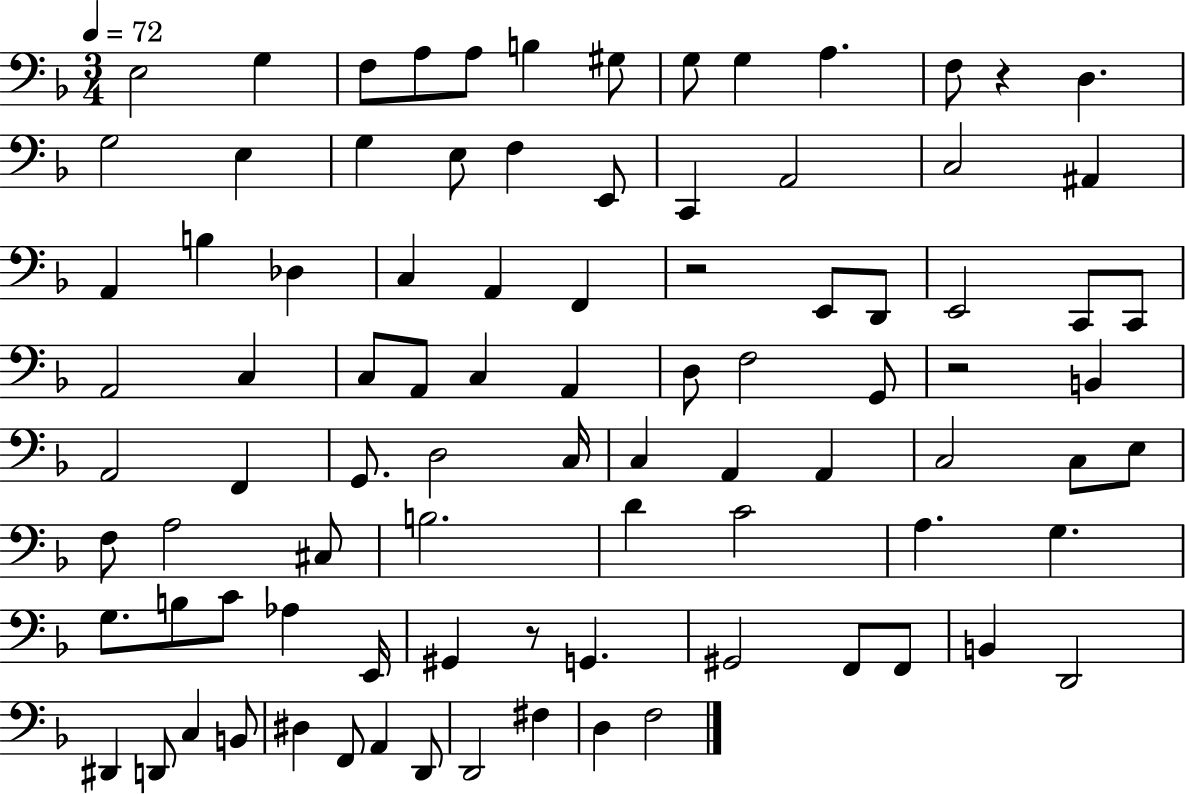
E3/h G3/q F3/e A3/e A3/e B3/q G#3/e G3/e G3/q A3/q. F3/e R/q D3/q. G3/h E3/q G3/q E3/e F3/q E2/e C2/q A2/h C3/h A#2/q A2/q B3/q Db3/q C3/q A2/q F2/q R/h E2/e D2/e E2/h C2/e C2/e A2/h C3/q C3/e A2/e C3/q A2/q D3/e F3/h G2/e R/h B2/q A2/h F2/q G2/e. D3/h C3/s C3/q A2/q A2/q C3/h C3/e E3/e F3/e A3/h C#3/e B3/h. D4/q C4/h A3/q. G3/q. G3/e. B3/e C4/e Ab3/q E2/s G#2/q R/e G2/q. G#2/h F2/e F2/e B2/q D2/h D#2/q D2/e C3/q B2/e D#3/q F2/e A2/q D2/e D2/h F#3/q D3/q F3/h